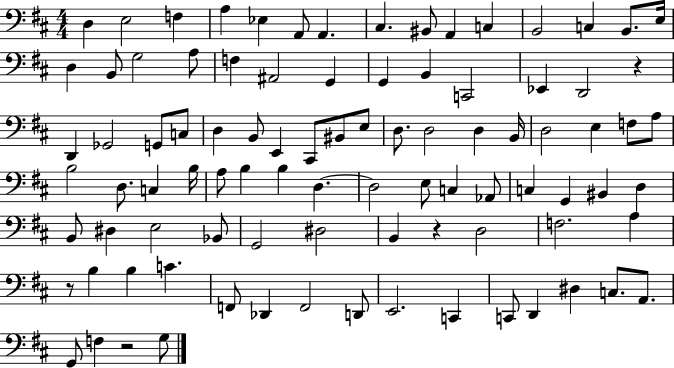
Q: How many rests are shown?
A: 4